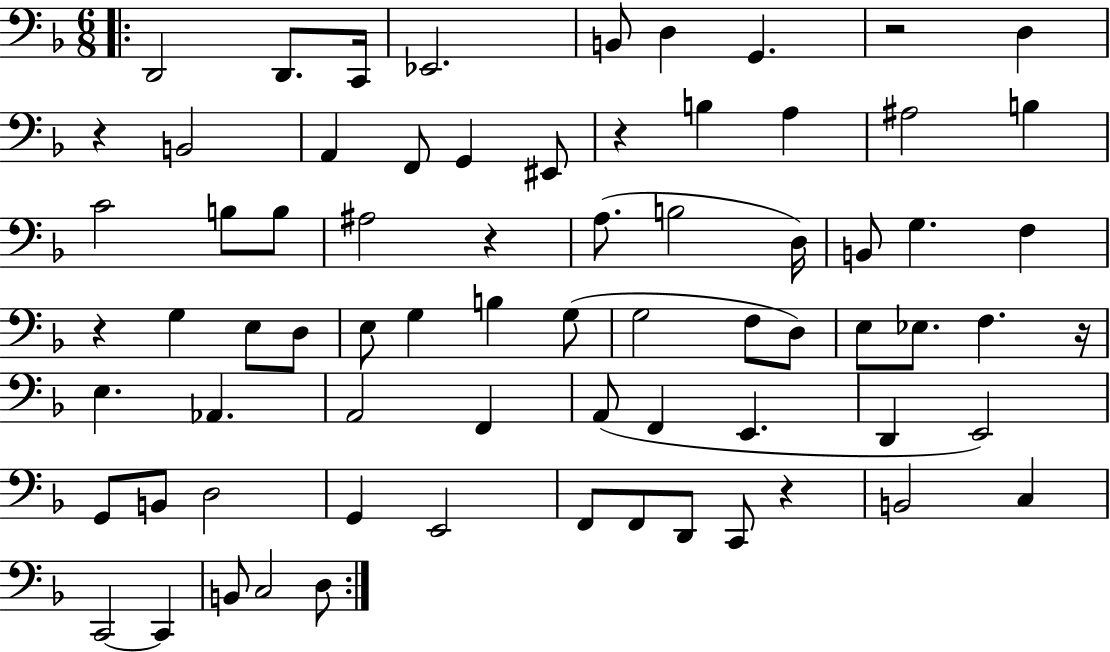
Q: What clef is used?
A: bass